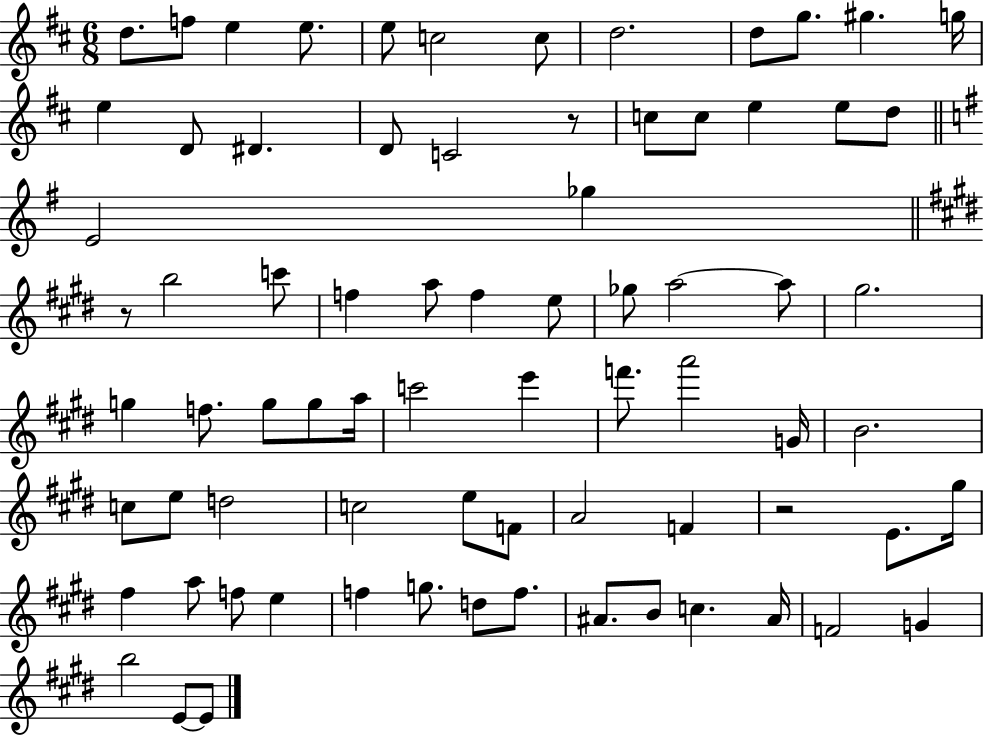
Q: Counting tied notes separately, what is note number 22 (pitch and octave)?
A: D5